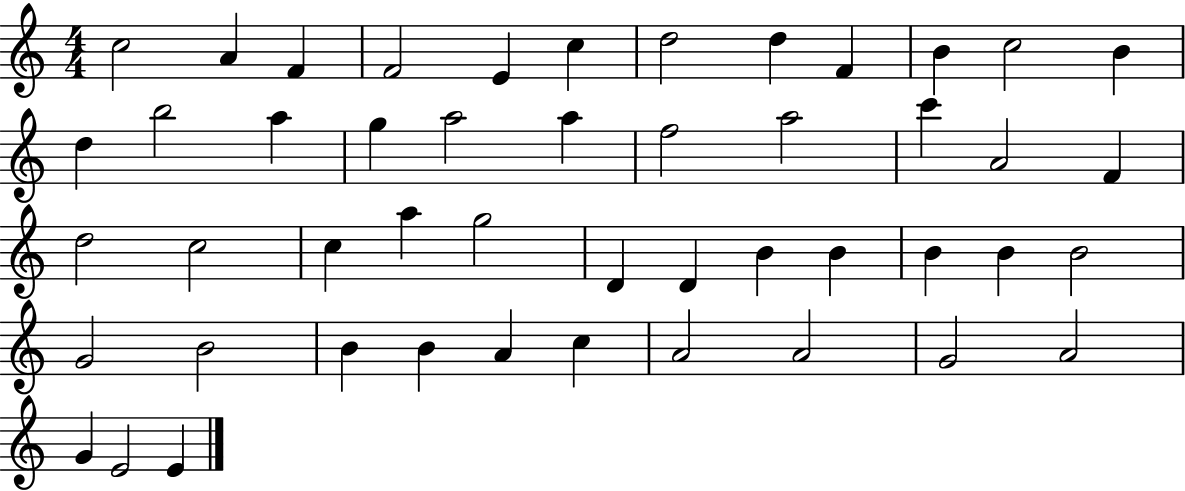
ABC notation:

X:1
T:
M:4/4
L:1/8
K:C
c4 A2 F2 | F4 E2 c2 | d4 d2 F2 | B2 c4 B2 |
d2 b4 a2 | g2 a4 a2 | f4 a4 | c'2 A4 F2 |
d4 c4 | c2 a2 g4 | D2 D2 B2 B2 | B2 B2 B4 |
G4 B4 | B2 B2 A2 c2 | A4 A4 | G4 A4 |
G2 E4 E2 |]